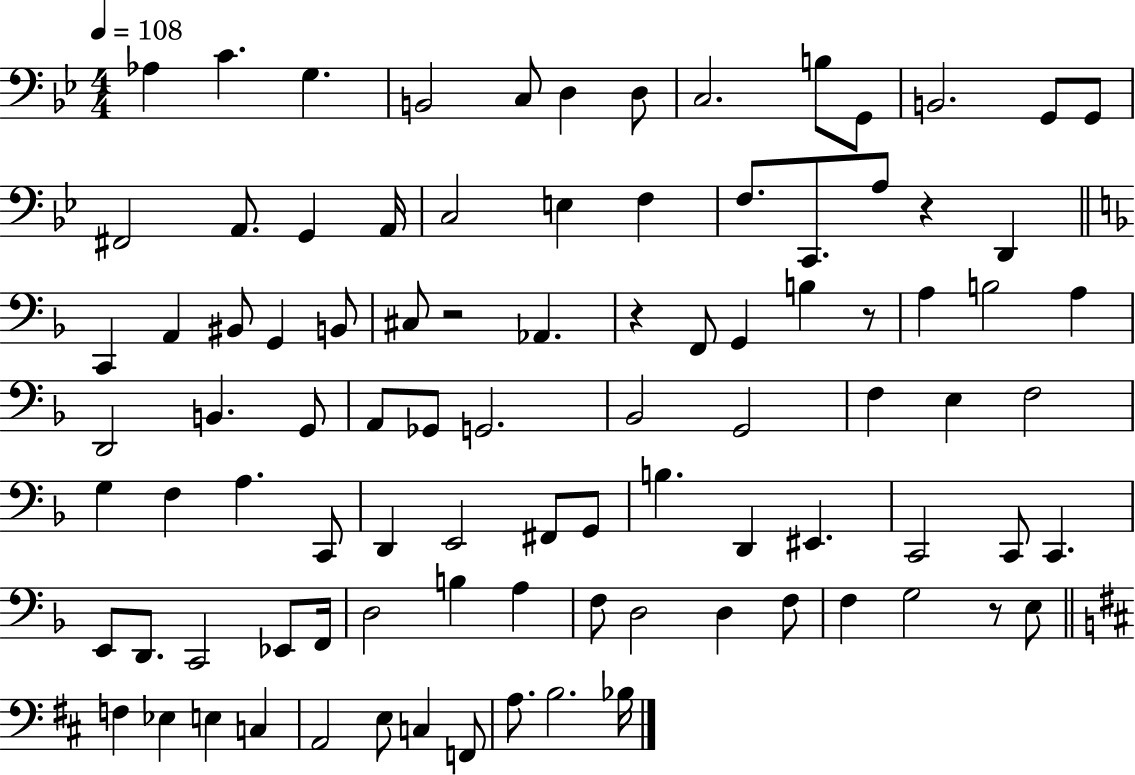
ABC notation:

X:1
T:
M:4/4
L:1/8
Q:1/4=108
K:Bb clef=bass
_A,2 C3 G,3 | =B,,4 C, D,2 D, | C,6 =B, G,, | =B,,6 G,, G,, |
^F,,4 A,,3/2 G,,2 A,,/2 | C,4 =E,2 F,2 | F,3/2 C,,3/2 A, z2 D,,2 ||
K:F clef=bass
C,,2 A,,2 ^B,, G,,2 =B,, | ^C, z4 _A,,3 | z2 F,, G,,2 =B,2 z | A,2 =B,4 A,2 |
D,,4 =B,,3 G,, | A,, _G,, =G,,6 | B,,4 G,,4 | F,2 E,2 F,4 |
G,2 F,2 A,3 C,, | D,,2 E,,4 ^F,, G,, | =B,3 D,,2 ^E,,3 | C,,4 C,, C,,3 |
E,, D,,3/2 C,,4 _E,, F,,/2 | D,4 =B,2 A,2 | F, D,4 D,2 F, | F,2 G,4 z E, ||
K:D clef=bass
=F,2 _E,2 =E,2 =C,2 | A,,4 E, =C,2 =F,, | A,3/2 B,6 _B,/2 |]